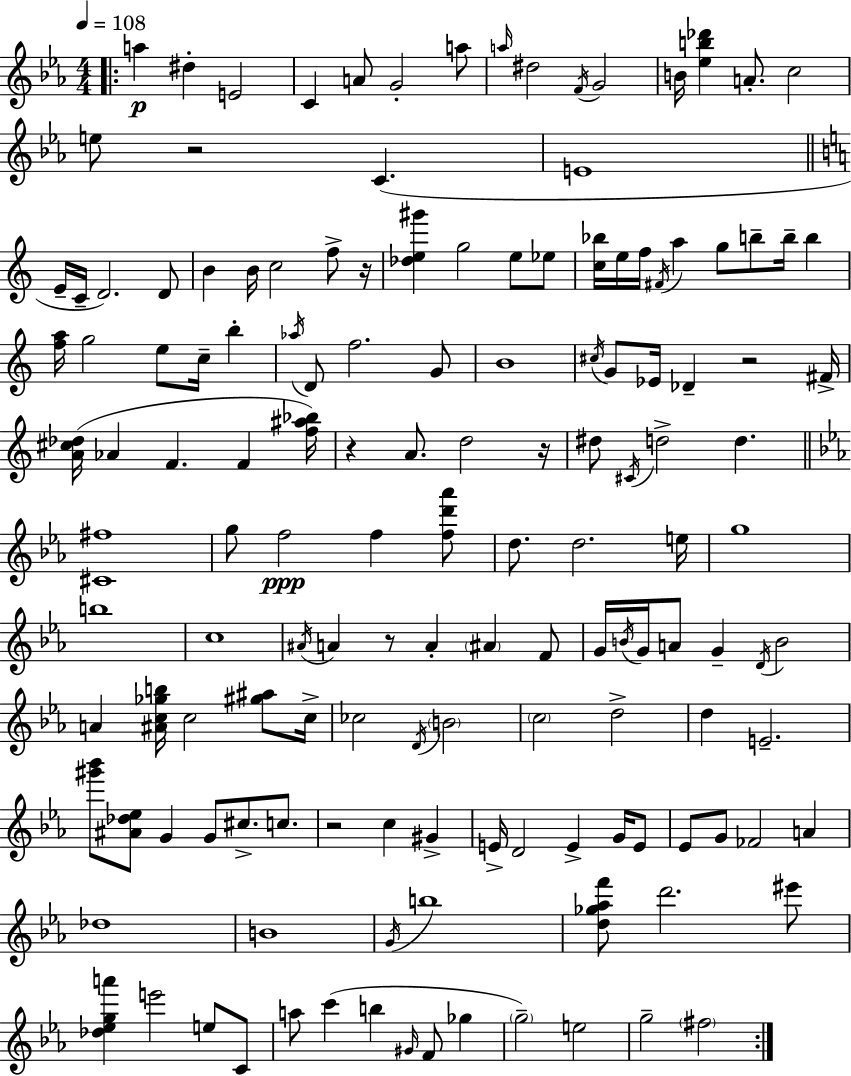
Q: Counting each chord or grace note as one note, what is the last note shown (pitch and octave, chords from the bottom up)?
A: F#5